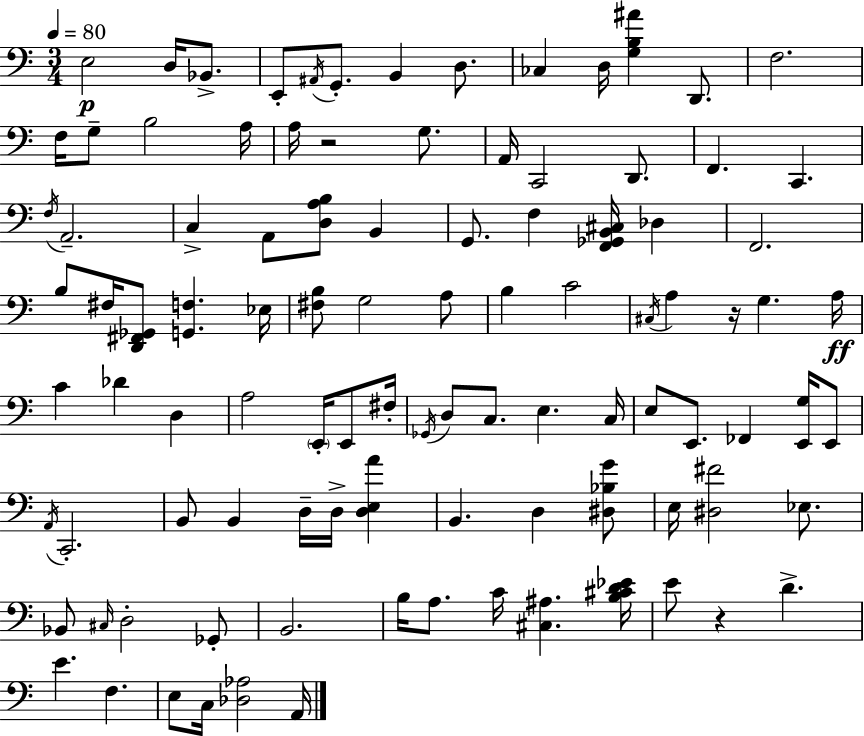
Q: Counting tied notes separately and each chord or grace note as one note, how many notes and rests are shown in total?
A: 100